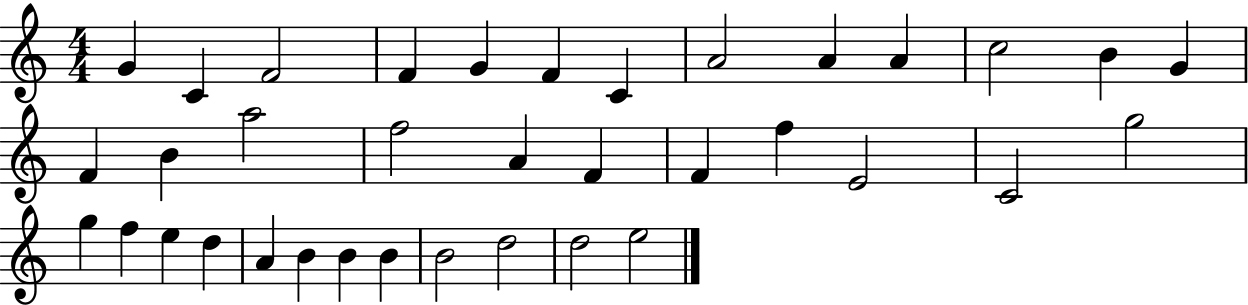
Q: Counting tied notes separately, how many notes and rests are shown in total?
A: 36